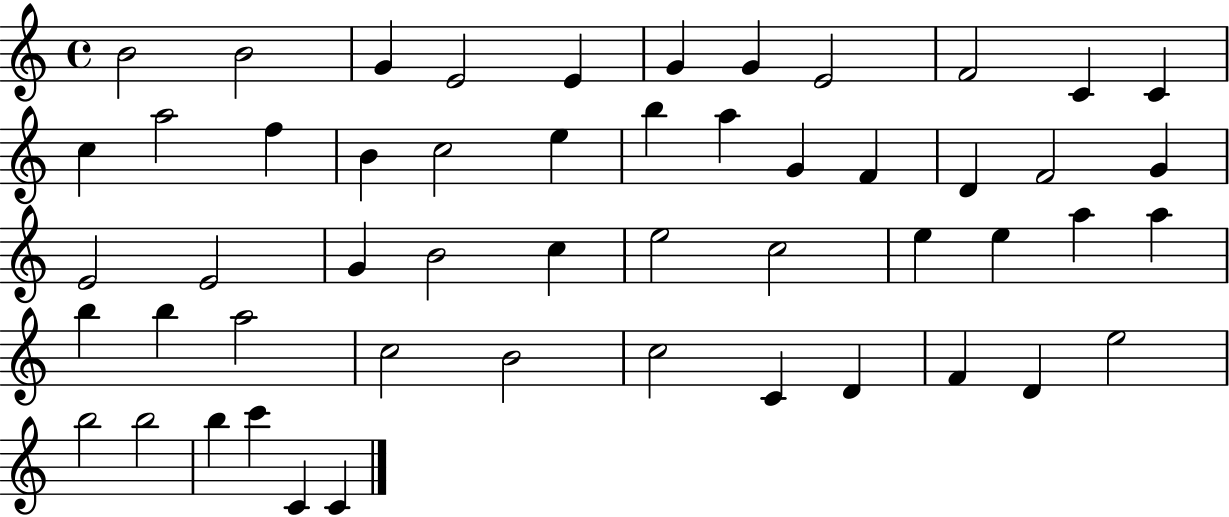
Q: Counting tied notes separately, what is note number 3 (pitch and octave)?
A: G4